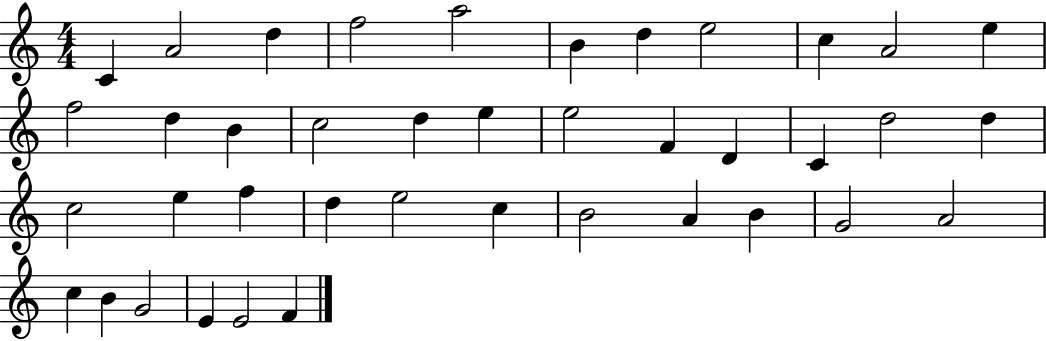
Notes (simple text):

C4/q A4/h D5/q F5/h A5/h B4/q D5/q E5/h C5/q A4/h E5/q F5/h D5/q B4/q C5/h D5/q E5/q E5/h F4/q D4/q C4/q D5/h D5/q C5/h E5/q F5/q D5/q E5/h C5/q B4/h A4/q B4/q G4/h A4/h C5/q B4/q G4/h E4/q E4/h F4/q